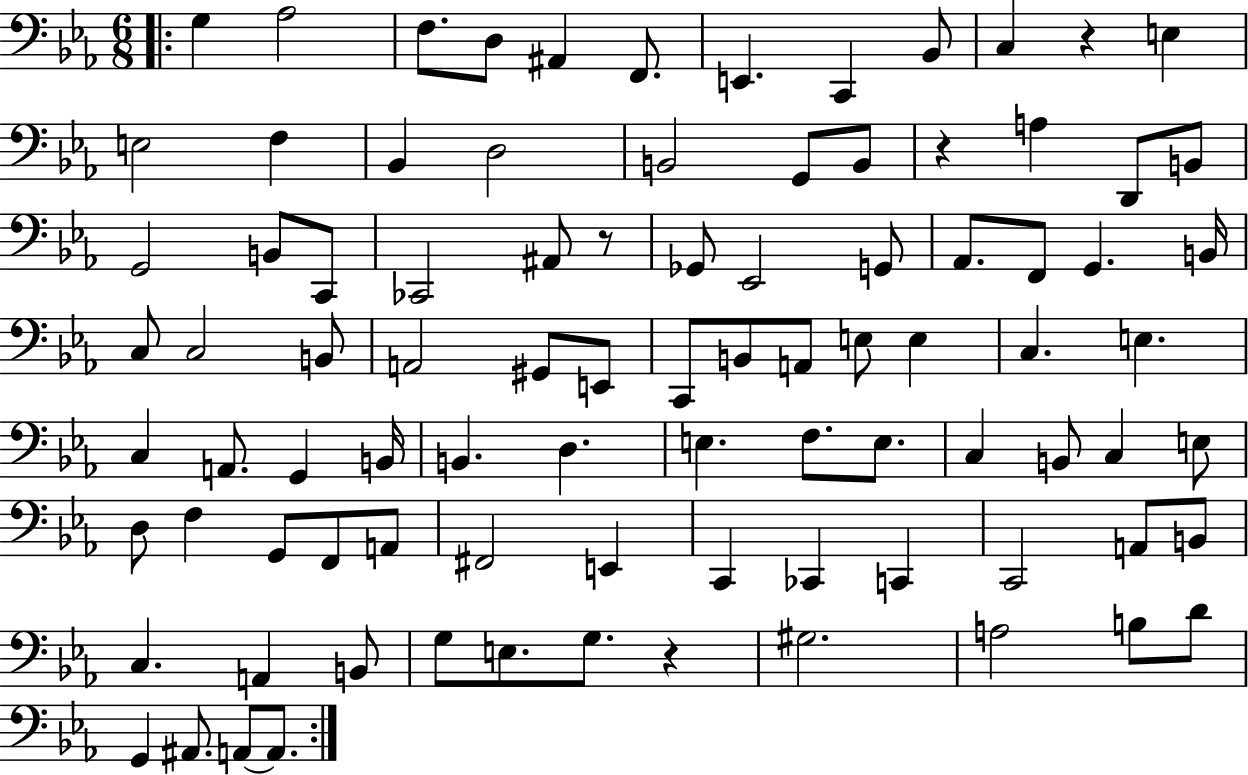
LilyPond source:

{
  \clef bass
  \numericTimeSignature
  \time 6/8
  \key ees \major
  \repeat volta 2 { \bar ".|:" g4 aes2 | f8. d8 ais,4 f,8. | e,4. c,4 bes,8 | c4 r4 e4 | \break e2 f4 | bes,4 d2 | b,2 g,8 b,8 | r4 a4 d,8 b,8 | \break g,2 b,8 c,8 | ces,2 ais,8 r8 | ges,8 ees,2 g,8 | aes,8. f,8 g,4. b,16 | \break c8 c2 b,8 | a,2 gis,8 e,8 | c,8 b,8 a,8 e8 e4 | c4. e4. | \break c4 a,8. g,4 b,16 | b,4. d4. | e4. f8. e8. | c4 b,8 c4 e8 | \break d8 f4 g,8 f,8 a,8 | fis,2 e,4 | c,4 ces,4 c,4 | c,2 a,8 b,8 | \break c4. a,4 b,8 | g8 e8. g8. r4 | gis2. | a2 b8 d'8 | \break g,4 ais,8. a,8~ a,8. | }
}